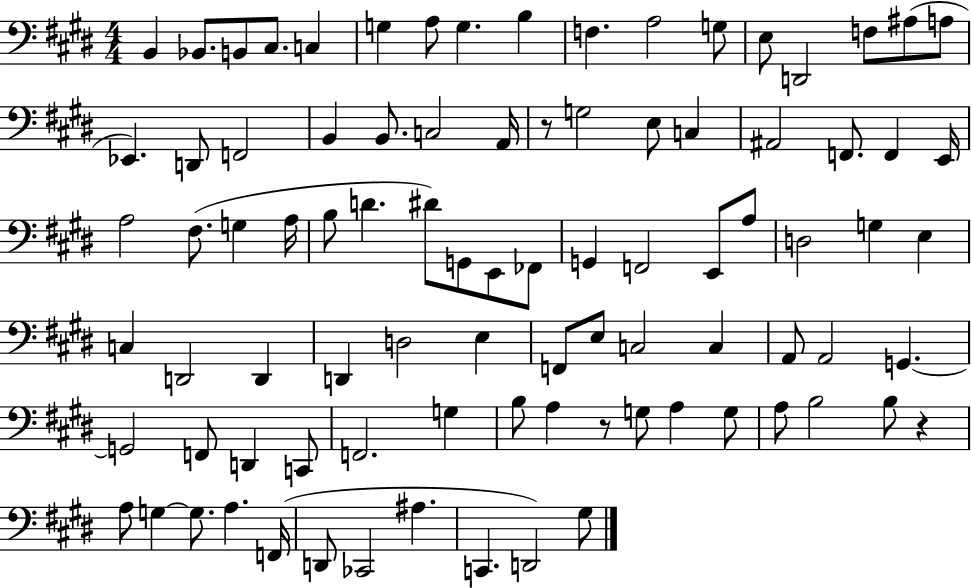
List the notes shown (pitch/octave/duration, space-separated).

B2/q Bb2/e. B2/e C#3/e. C3/q G3/q A3/e G3/q. B3/q F3/q. A3/h G3/e E3/e D2/h F3/e A#3/e A3/e Eb2/q. D2/e F2/h B2/q B2/e. C3/h A2/s R/e G3/h E3/e C3/q A#2/h F2/e. F2/q E2/s A3/h F#3/e. G3/q A3/s B3/e D4/q. D#4/e G2/e E2/e Fb2/e G2/q F2/h E2/e A3/e D3/h G3/q E3/q C3/q D2/h D2/q D2/q D3/h E3/q F2/e E3/e C3/h C3/q A2/e A2/h G2/q. G2/h F2/e D2/q C2/e F2/h. G3/q B3/e A3/q R/e G3/e A3/q G3/e A3/e B3/h B3/e R/q A3/e G3/q G3/e. A3/q. F2/s D2/e Cb2/h A#3/q. C2/q. D2/h G#3/e